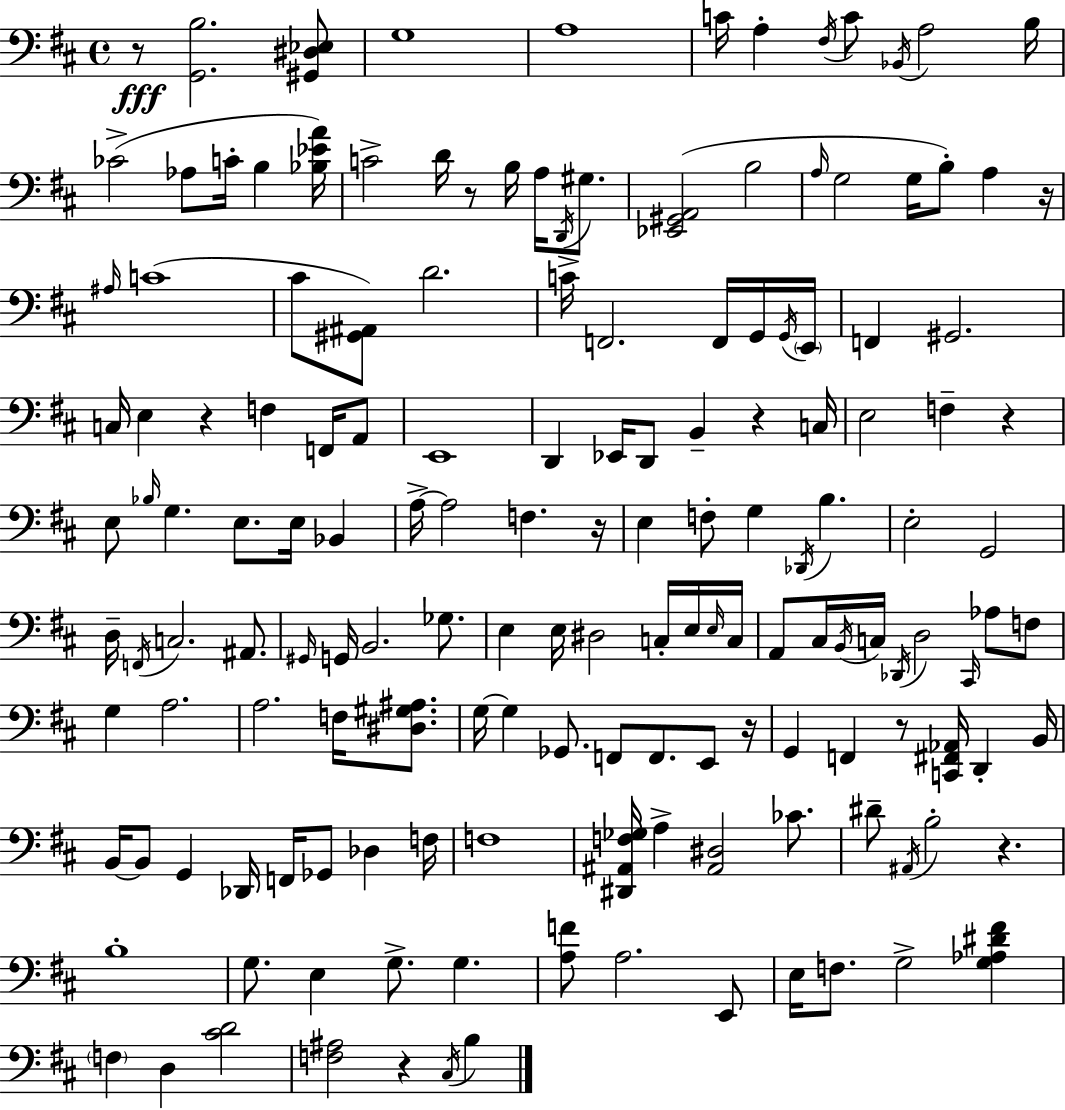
{
  \clef bass
  \time 4/4
  \defaultTimeSignature
  \key d \major
  r8\fff <g, b>2. <gis, dis ees>8 | g1 | a1 | c'16 a4-. \acciaccatura { fis16 } c'8 \acciaccatura { bes,16 } a2 b16 | \break ces'2->( aes8 c'16-. b4 <bes ees' a'>16) | c'2-> d'16 r8 b16 a16 \acciaccatura { d,16 } gis8. | <ees, gis, a,>2( b2 | \grace { a16 } g2 g16 b8-.) a4 r16 | \break \grace { ais16 }( c'1 | cis'8 <gis, ais,>8) d'2. | c'16-> f,2. f,16 g,16 \acciaccatura { g,16 } \parenthesize e,16 | f,4 gis,2. | \break c16 e4 r4 f4 f,16 a,8 | e,1 | d,4 ees,16 d,8 b,4-- r4 c16 | e2 f4-- r4 | \break e8 \grace { bes16 } g4. e8. e16 bes,4 | a16->~ a2 f4. r16 | e4 f8-. g4 \acciaccatura { des,16 } b4. | e2-. g,2 | \break d16-- \acciaccatura { f,16 } c2. ais,8. | \grace { gis,16 } g,16 b,2. ges8. | e4 e16 dis2 c16-. e16 \grace { e16 } c16 | a,8 cis16 \acciaccatura { b,16 } c16 \acciaccatura { des,16 } d2 \grace { cis,16 } aes8 f8 | \break g4 a2. | a2. f16 <dis gis ais>8. | g16~ g4 ges,8. f,8 f,8. e,8 r16 | g,4 f,4 r8 <c, fis, aes,>16 d,4-. b,16 | \break b,16~ b,8 g,4 des,16 f,16 ges,8 des4 f16 | f1 | <dis, ais, f ges>16 a4-> <ais, dis>2 ces'8. | dis'8-- \acciaccatura { ais,16 } b2-. r4. | \break b1-. | g8. e4 g8.-> g4. | <a f'>8 a2. e,8 | e16 f8. g2-> <g aes dis' fis'>4 | \break \parenthesize f4 d4 <cis' d'>2 | <f ais>2 r4 \acciaccatura { cis16 } b4 | \bar "|."
}